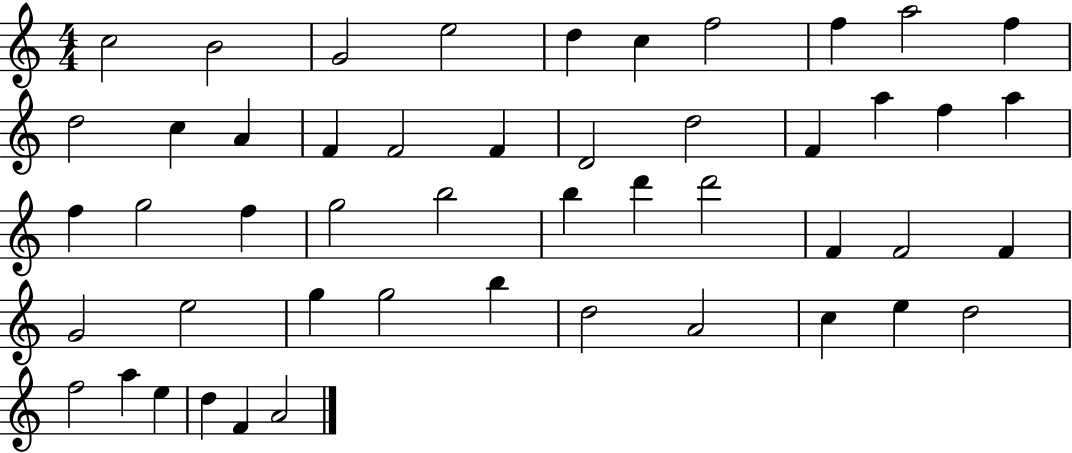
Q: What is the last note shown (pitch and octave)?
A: A4